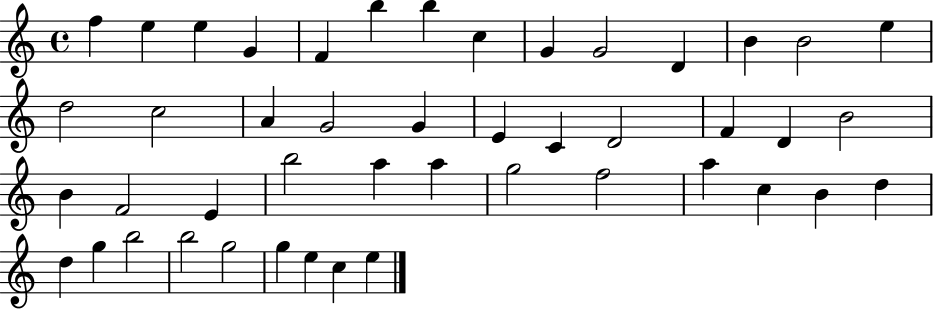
X:1
T:
M:C
L:1/8
K:C
f2 e2 e2 G2 | F2 b2 b2 c2 | G2 G4 D2 | B2 B4 e2 |
d4 c4 | A2 G4 G2 | E2 C2 D4 | F2 D2 B4 |
B2 F4 E2 | b4 a2 a2 | g4 f4 | a2 c2 B2 d2 |
d2 g2 b4 | b4 g4 | g2 e2 c2 e2 |]